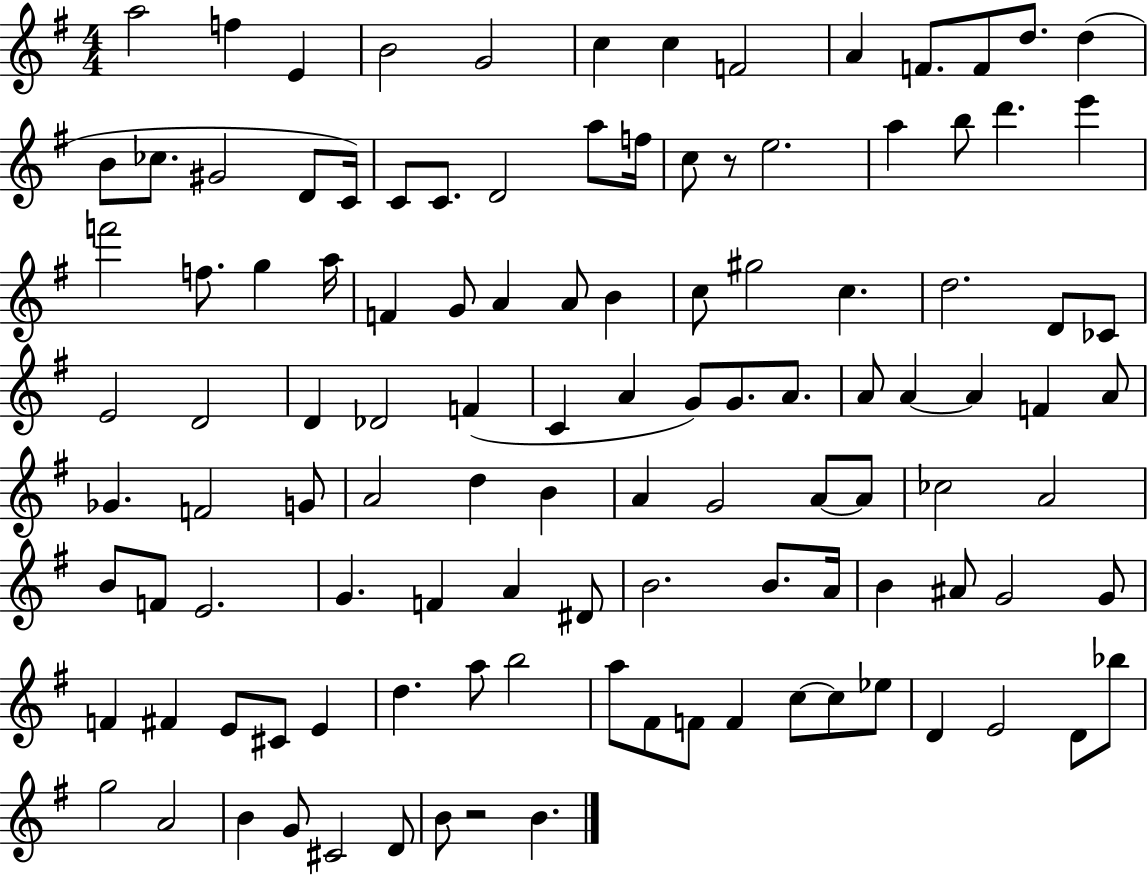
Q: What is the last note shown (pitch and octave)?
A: B4